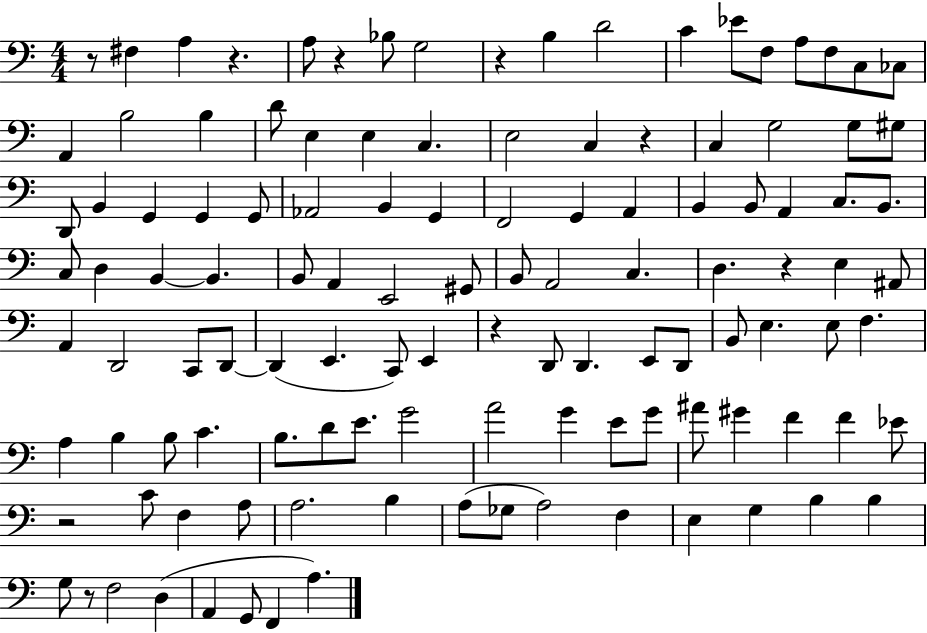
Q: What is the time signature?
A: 4/4